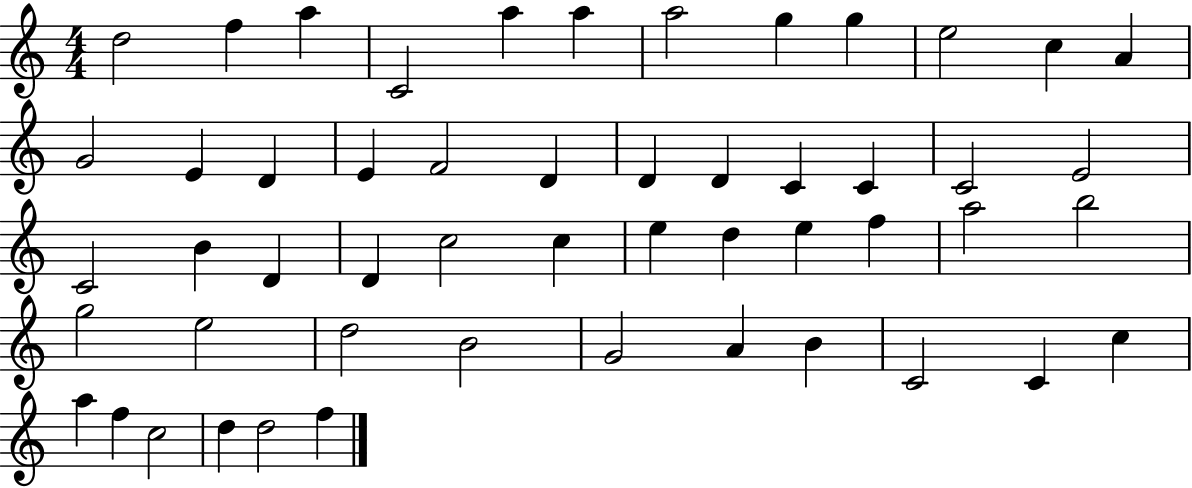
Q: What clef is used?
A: treble